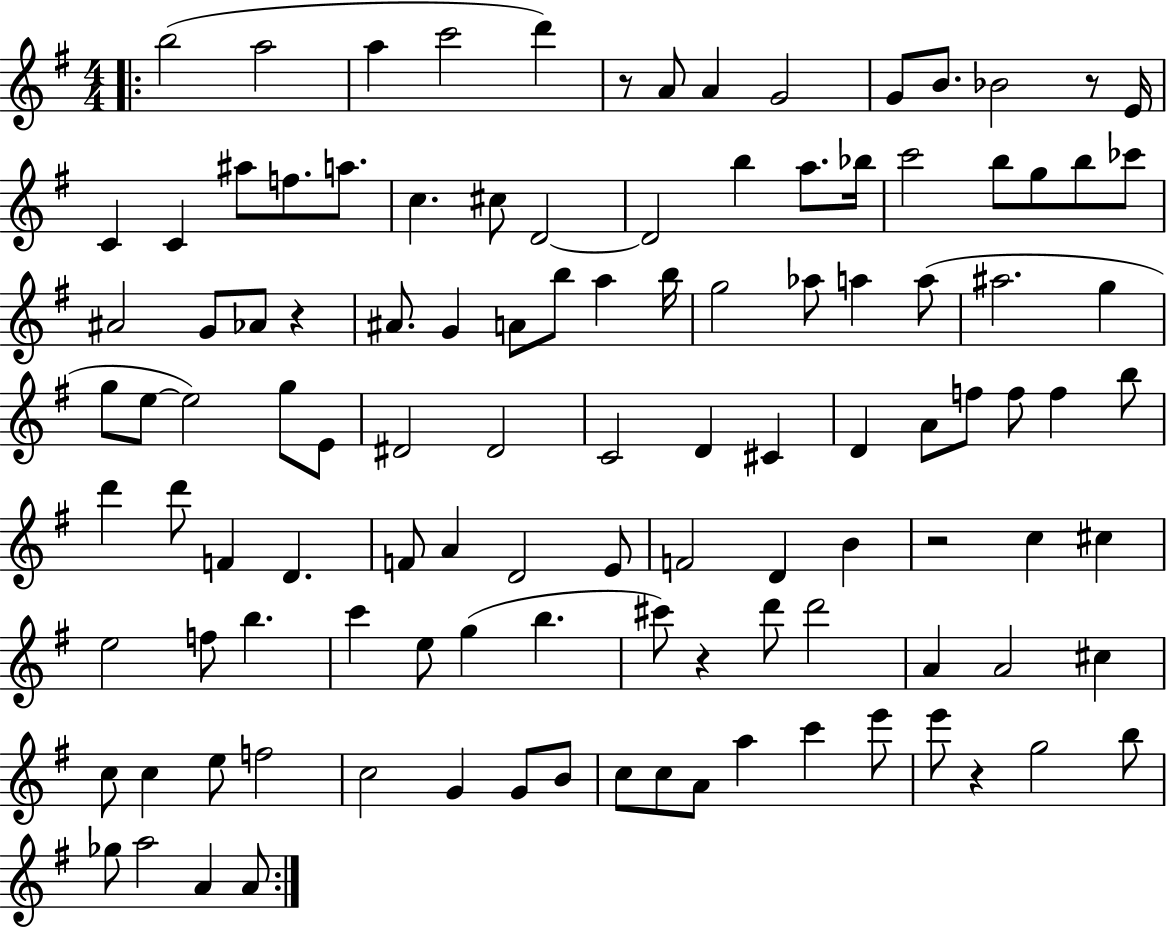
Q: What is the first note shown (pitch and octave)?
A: B5